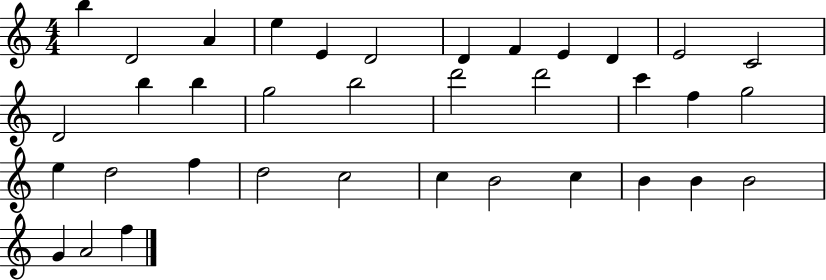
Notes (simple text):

B5/q D4/h A4/q E5/q E4/q D4/h D4/q F4/q E4/q D4/q E4/h C4/h D4/h B5/q B5/q G5/h B5/h D6/h D6/h C6/q F5/q G5/h E5/q D5/h F5/q D5/h C5/h C5/q B4/h C5/q B4/q B4/q B4/h G4/q A4/h F5/q